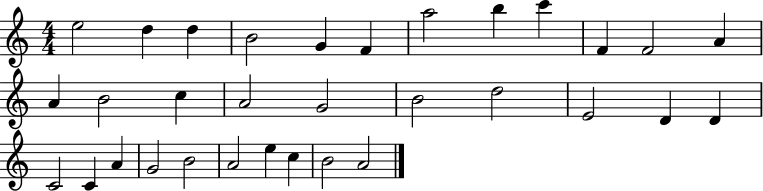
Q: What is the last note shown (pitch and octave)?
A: A4